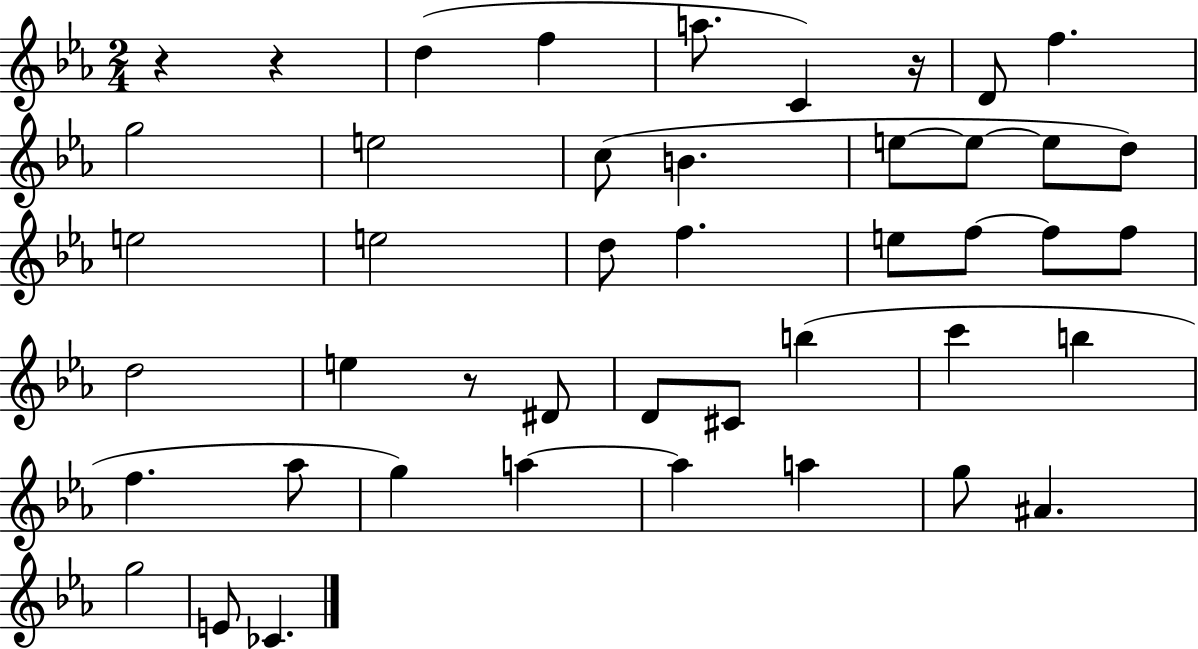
R/q R/q D5/q F5/q A5/e. C4/q R/s D4/e F5/q. G5/h E5/h C5/e B4/q. E5/e E5/e E5/e D5/e E5/h E5/h D5/e F5/q. E5/e F5/e F5/e F5/e D5/h E5/q R/e D#4/e D4/e C#4/e B5/q C6/q B5/q F5/q. Ab5/e G5/q A5/q A5/q A5/q G5/e A#4/q. G5/h E4/e Cb4/q.